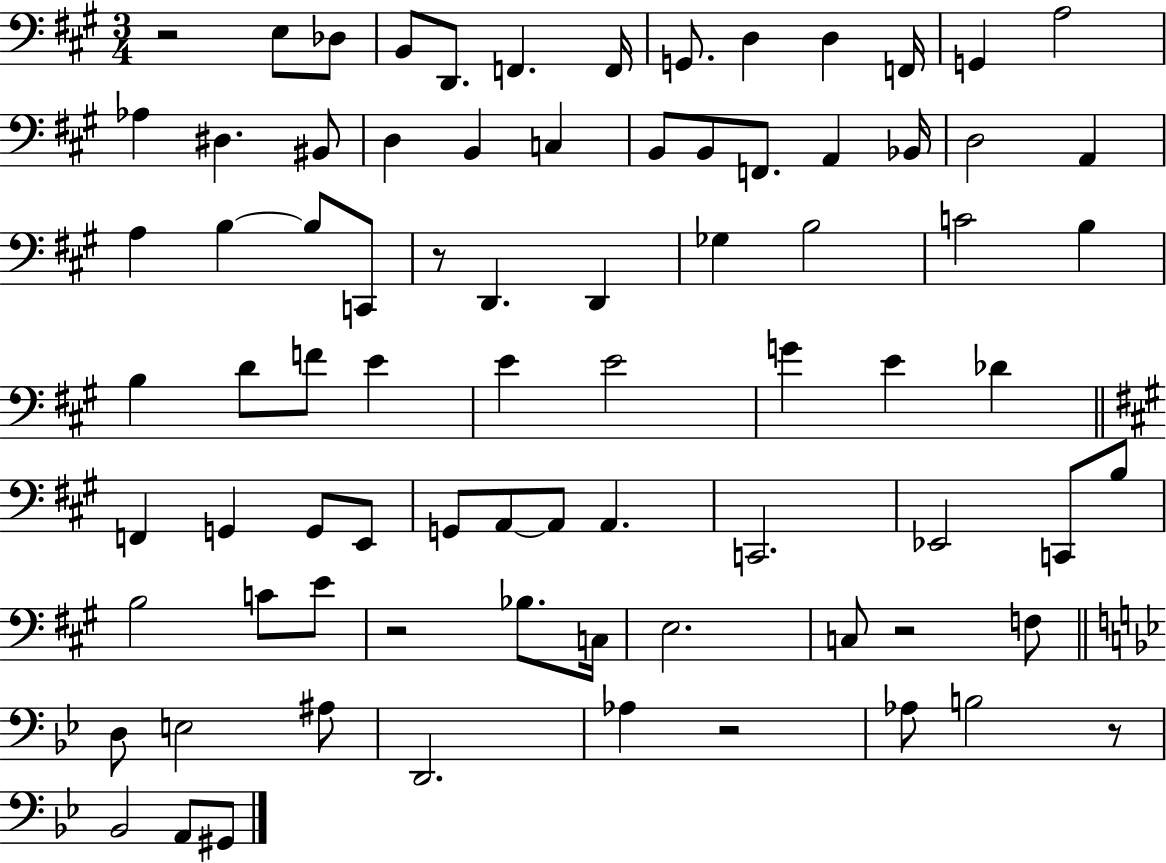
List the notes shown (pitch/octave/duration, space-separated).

R/h E3/e Db3/e B2/e D2/e. F2/q. F2/s G2/e. D3/q D3/q F2/s G2/q A3/h Ab3/q D#3/q. B#2/e D3/q B2/q C3/q B2/e B2/e F2/e. A2/q Bb2/s D3/h A2/q A3/q B3/q B3/e C2/e R/e D2/q. D2/q Gb3/q B3/h C4/h B3/q B3/q D4/e F4/e E4/q E4/q E4/h G4/q E4/q Db4/q F2/q G2/q G2/e E2/e G2/e A2/e A2/e A2/q. C2/h. Eb2/h C2/e B3/e B3/h C4/e E4/e R/h Bb3/e. C3/s E3/h. C3/e R/h F3/e D3/e E3/h A#3/e D2/h. Ab3/q R/h Ab3/e B3/h R/e Bb2/h A2/e G#2/e